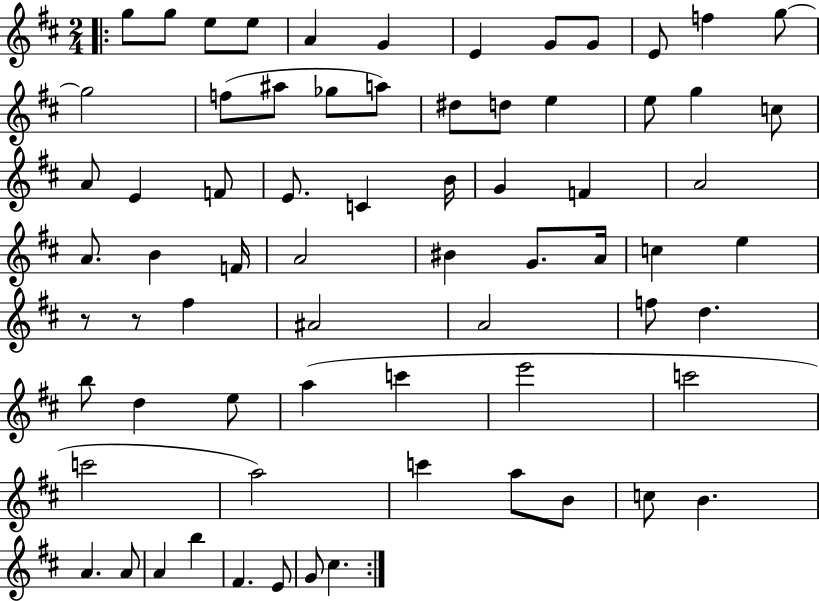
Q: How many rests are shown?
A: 2